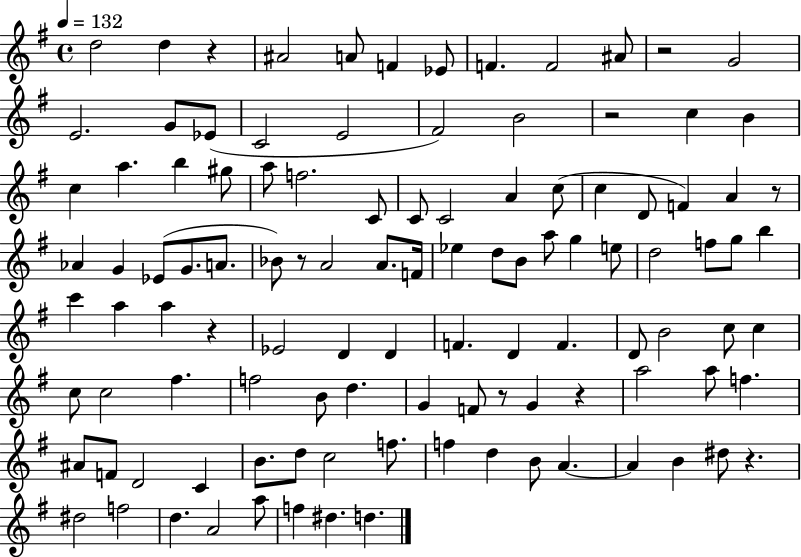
D5/h D5/q R/q A#4/h A4/e F4/q Eb4/e F4/q. F4/h A#4/e R/h G4/h E4/h. G4/e Eb4/e C4/h E4/h F#4/h B4/h R/h C5/q B4/q C5/q A5/q. B5/q G#5/e A5/e F5/h. C4/e C4/e C4/h A4/q C5/e C5/q D4/e F4/q A4/q R/e Ab4/q G4/q Eb4/e G4/e. A4/e. Bb4/e R/e A4/h A4/e. F4/s Eb5/q D5/e B4/e A5/e G5/q E5/e D5/h F5/e G5/e B5/q C6/q A5/q A5/q R/q Eb4/h D4/q D4/q F4/q. D4/q F4/q. D4/e B4/h C5/e C5/q C5/e C5/h F#5/q. F5/h B4/e D5/q. G4/q F4/e R/e G4/q R/q A5/h A5/e F5/q. A#4/e F4/e D4/h C4/q B4/e. D5/e C5/h F5/e. F5/q D5/q B4/e A4/q. A4/q B4/q D#5/e R/q. D#5/h F5/h D5/q. A4/h A5/e F5/q D#5/q. D5/q.